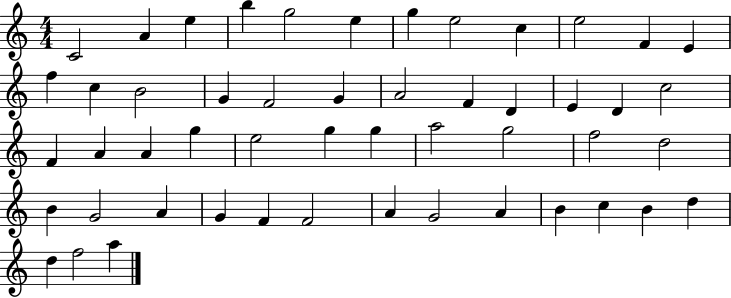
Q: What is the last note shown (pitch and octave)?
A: A5